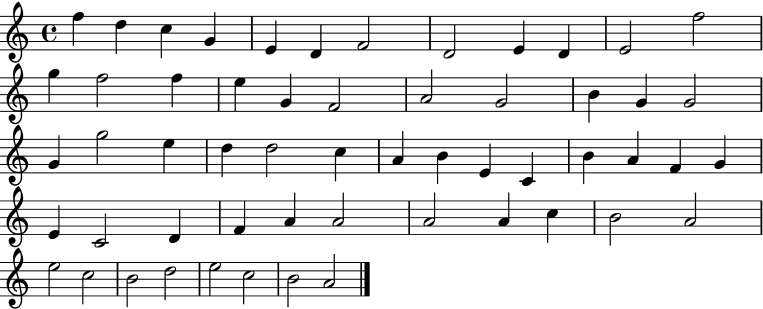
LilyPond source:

{
  \clef treble
  \time 4/4
  \defaultTimeSignature
  \key c \major
  f''4 d''4 c''4 g'4 | e'4 d'4 f'2 | d'2 e'4 d'4 | e'2 f''2 | \break g''4 f''2 f''4 | e''4 g'4 f'2 | a'2 g'2 | b'4 g'4 g'2 | \break g'4 g''2 e''4 | d''4 d''2 c''4 | a'4 b'4 e'4 c'4 | b'4 a'4 f'4 g'4 | \break e'4 c'2 d'4 | f'4 a'4 a'2 | a'2 a'4 c''4 | b'2 a'2 | \break e''2 c''2 | b'2 d''2 | e''2 c''2 | b'2 a'2 | \break \bar "|."
}